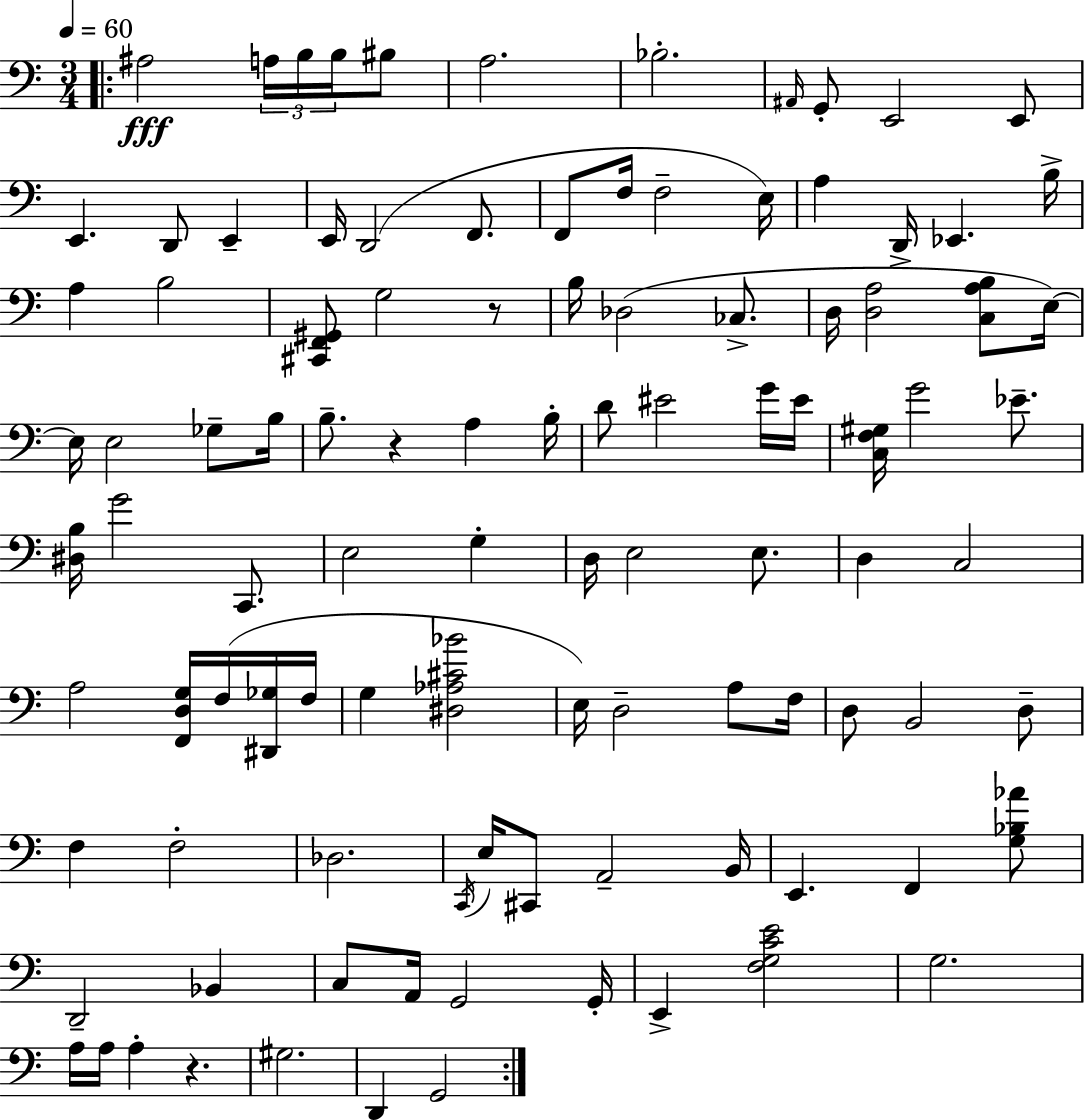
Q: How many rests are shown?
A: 3